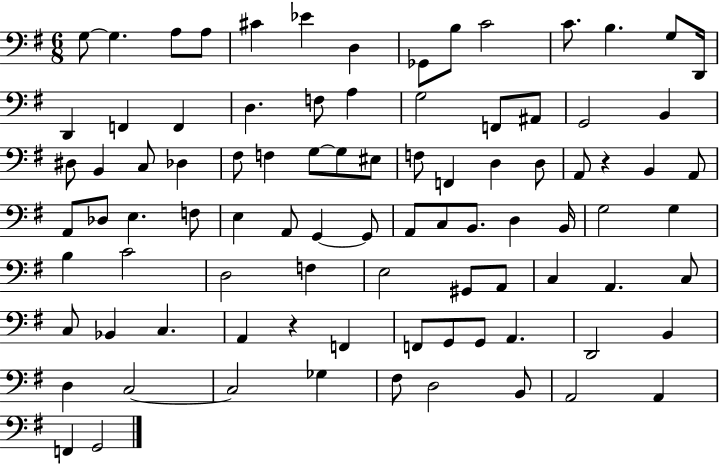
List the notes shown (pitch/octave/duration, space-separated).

G3/e G3/q. A3/e A3/e C#4/q Eb4/q D3/q Gb2/e B3/e C4/h C4/e. B3/q. G3/e D2/s D2/q F2/q F2/q D3/q. F3/e A3/q G3/h F2/e A#2/e G2/h B2/q D#3/e B2/q C3/e Db3/q F#3/e F3/q G3/e G3/e E#3/e F3/e F2/q D3/q D3/e A2/e R/q B2/q A2/e A2/e Db3/e E3/q. F3/e E3/q A2/e G2/q G2/e A2/e C3/e B2/e. D3/q B2/s G3/h G3/q B3/q C4/h D3/h F3/q E3/h G#2/e A2/e C3/q A2/q. C3/e C3/e Bb2/q C3/q. A2/q R/q F2/q F2/e G2/e G2/e A2/q. D2/h B2/q D3/q C3/h C3/h Gb3/q F#3/e D3/h B2/e A2/h A2/q F2/q G2/h